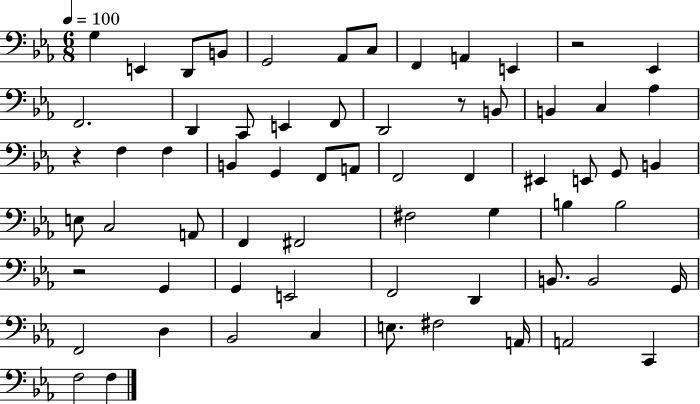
X:1
T:
M:6/8
L:1/8
Q:1/4=100
K:Eb clef=bass
G,2 =E,,2 D,, =B,, | G,,4 A,, C, | F,,2 =A,,2 =E,,2 | z4 E,,2 |
F,,6 | D,,2 C,, =E,,2 F,, | D,,4 z =B,, | =B,,2 C,2 A,2 |
z2 F,2 F,2 | =B,,2 G,,2 F,, =A,, | F,,4 F,,2 | ^E,,2 =E,, G,, =B,,2 |
=E, C,4 =A,, | F,,2 ^F,,4 | ^F,4 G,2 | =B,2 =B,4 |
z4 G,,2 | G,,2 =E,,4 | F,,4 D,,2 | =B,,3/2 =B,,4 G,,/2 |
F,,4 D,2 | B,,4 C,2 | =E,3/2 ^F,4 =A,,/2 | =A,,4 C,,2 |
F,4 F,2 |]